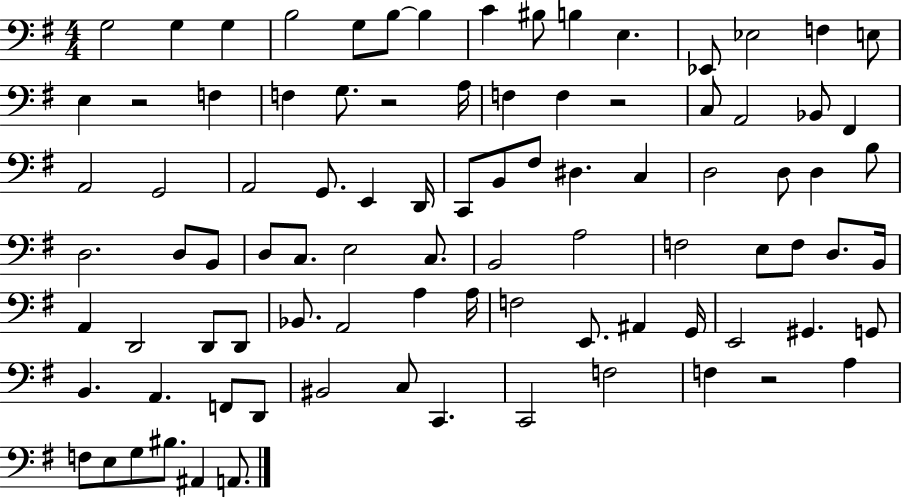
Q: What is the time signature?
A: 4/4